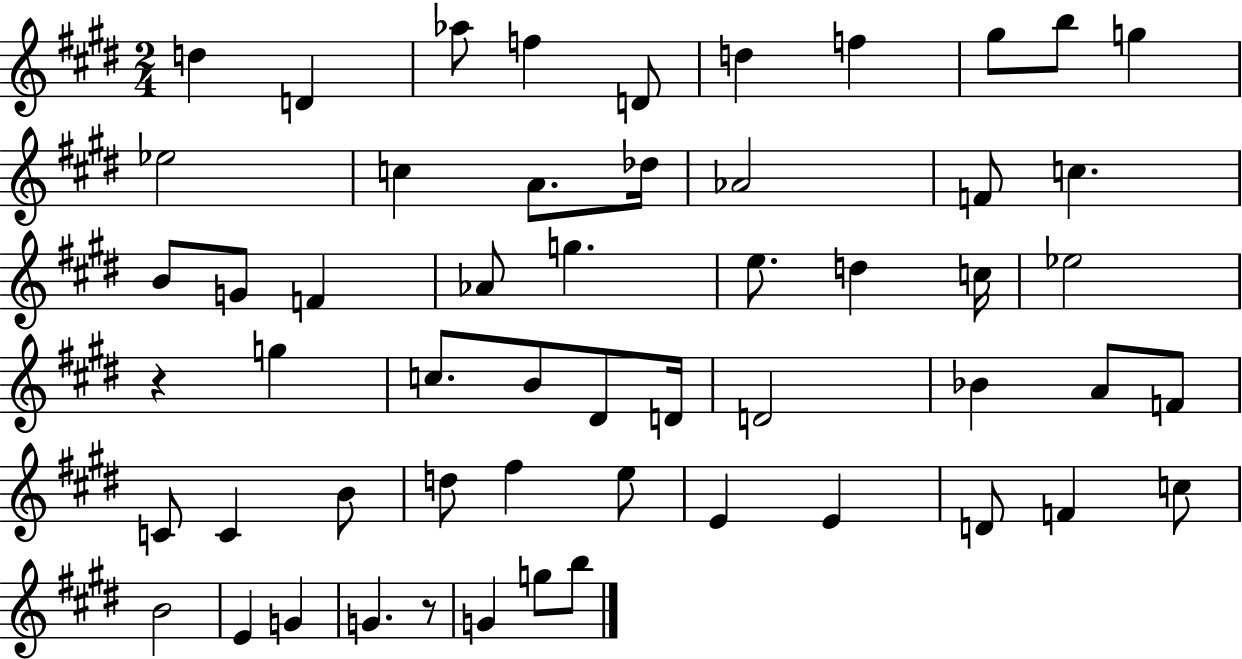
X:1
T:
M:2/4
L:1/8
K:E
=d2 =D2 | _a =f2 =D | =d2 =f2 | g b =g2 |
_e4 | =c2 A3/2 _d/2 | _A4 | =F =c3 |
B =G =F2 | _A =g3 | e3/2 =d2 =c/2 | _e4 |
z2 =g2 | =c3/2 B D =D/2 | =D4 | _B2 A =F |
=C =C2 B | =d f2 e | E2 E2 | =D =F2 =c |
B4 | E2 =G2 | =G3 z | =G2 =g b |]